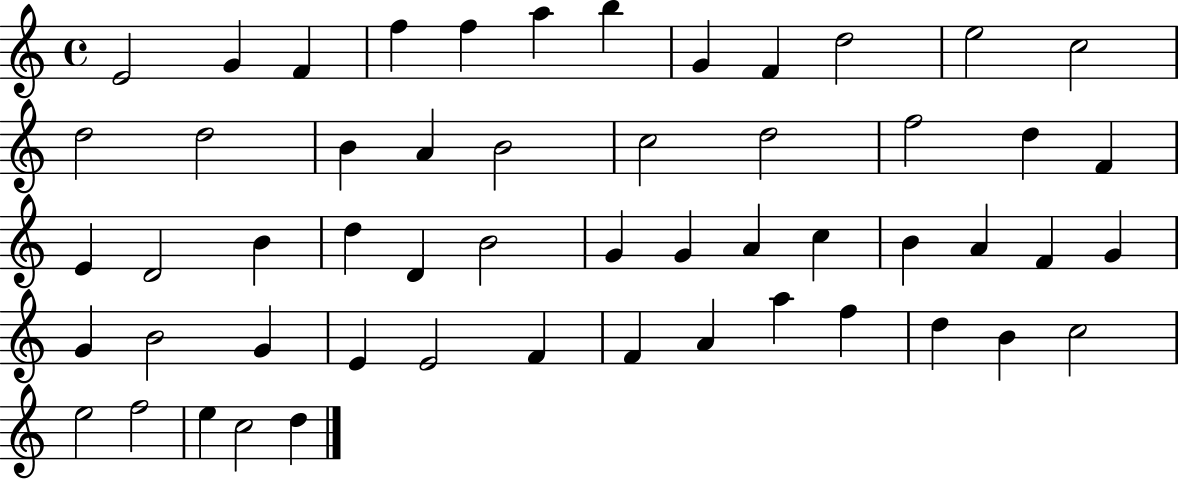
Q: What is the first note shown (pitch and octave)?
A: E4